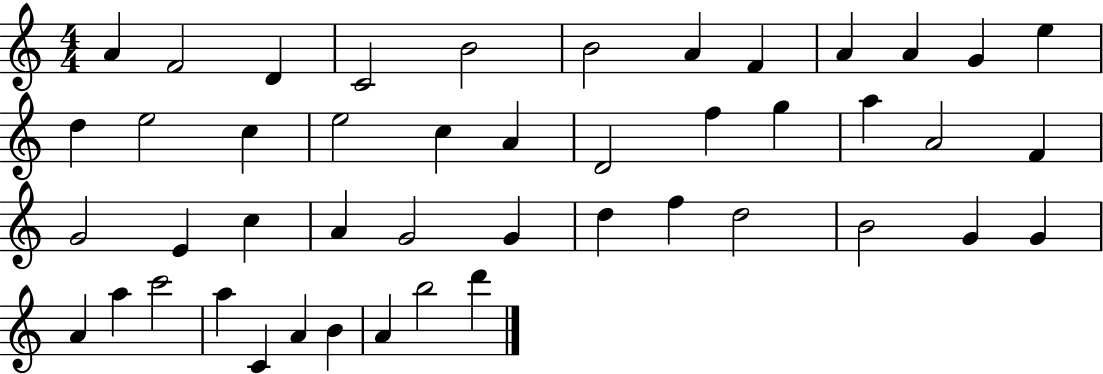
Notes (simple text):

A4/q F4/h D4/q C4/h B4/h B4/h A4/q F4/q A4/q A4/q G4/q E5/q D5/q E5/h C5/q E5/h C5/q A4/q D4/h F5/q G5/q A5/q A4/h F4/q G4/h E4/q C5/q A4/q G4/h G4/q D5/q F5/q D5/h B4/h G4/q G4/q A4/q A5/q C6/h A5/q C4/q A4/q B4/q A4/q B5/h D6/q